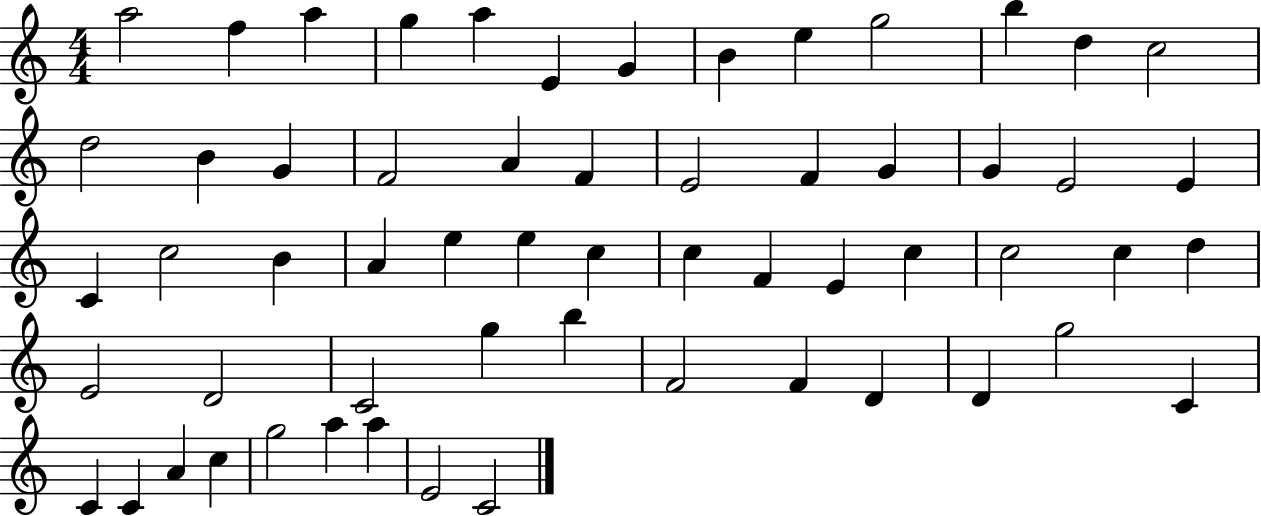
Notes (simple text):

A5/h F5/q A5/q G5/q A5/q E4/q G4/q B4/q E5/q G5/h B5/q D5/q C5/h D5/h B4/q G4/q F4/h A4/q F4/q E4/h F4/q G4/q G4/q E4/h E4/q C4/q C5/h B4/q A4/q E5/q E5/q C5/q C5/q F4/q E4/q C5/q C5/h C5/q D5/q E4/h D4/h C4/h G5/q B5/q F4/h F4/q D4/q D4/q G5/h C4/q C4/q C4/q A4/q C5/q G5/h A5/q A5/q E4/h C4/h